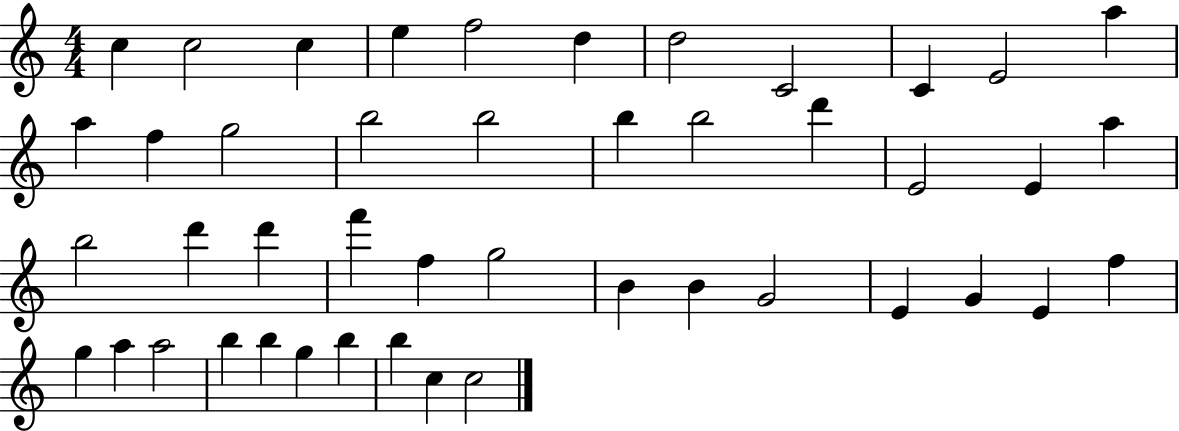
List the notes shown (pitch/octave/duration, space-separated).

C5/q C5/h C5/q E5/q F5/h D5/q D5/h C4/h C4/q E4/h A5/q A5/q F5/q G5/h B5/h B5/h B5/q B5/h D6/q E4/h E4/q A5/q B5/h D6/q D6/q F6/q F5/q G5/h B4/q B4/q G4/h E4/q G4/q E4/q F5/q G5/q A5/q A5/h B5/q B5/q G5/q B5/q B5/q C5/q C5/h